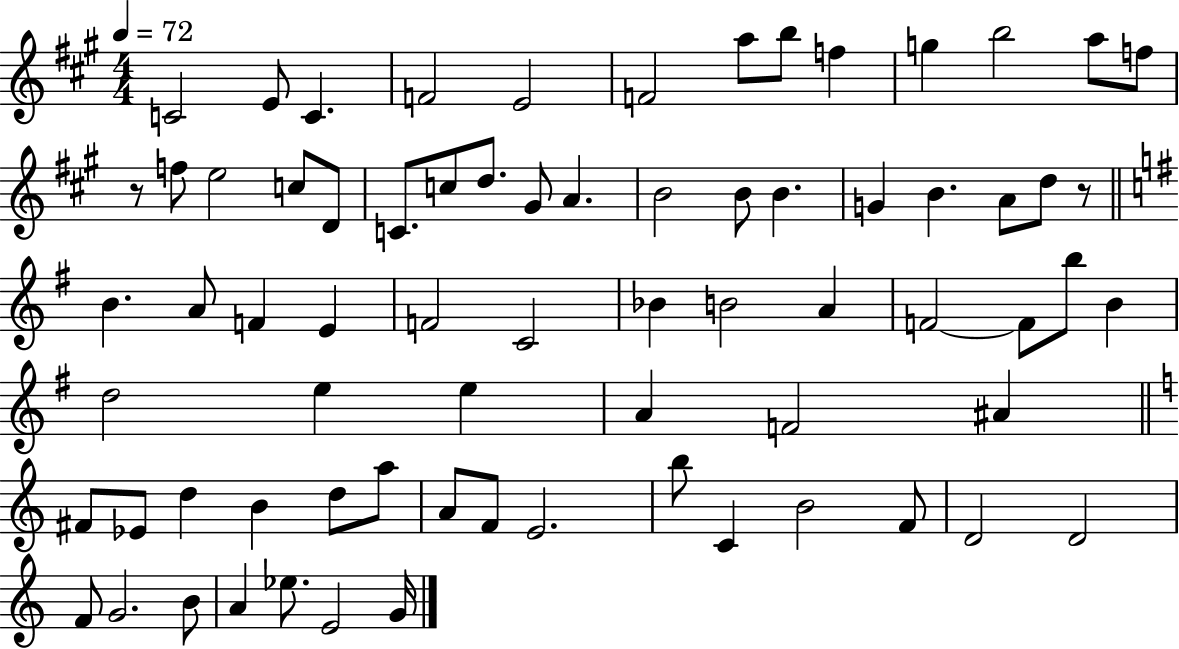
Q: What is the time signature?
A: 4/4